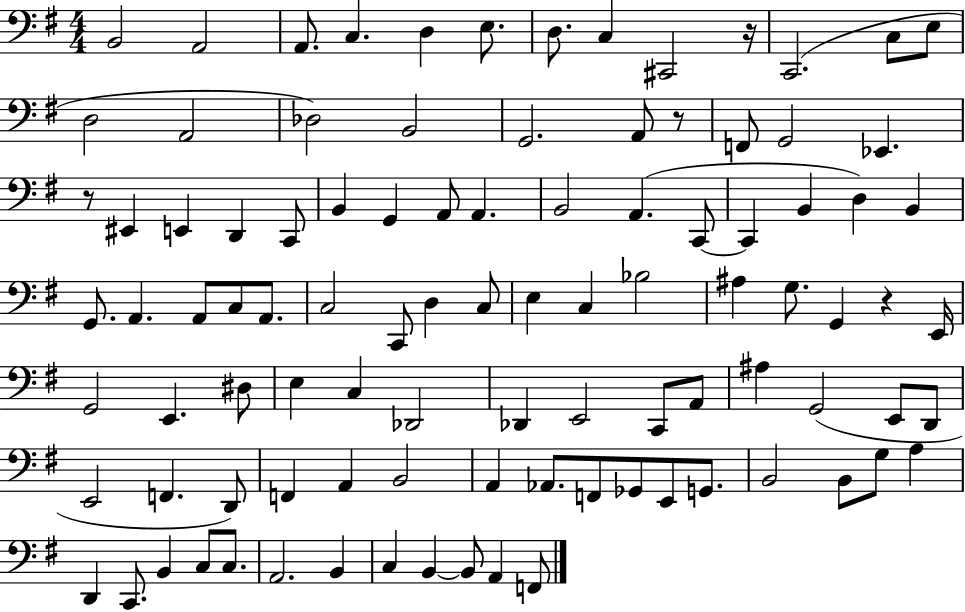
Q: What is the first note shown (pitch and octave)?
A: B2